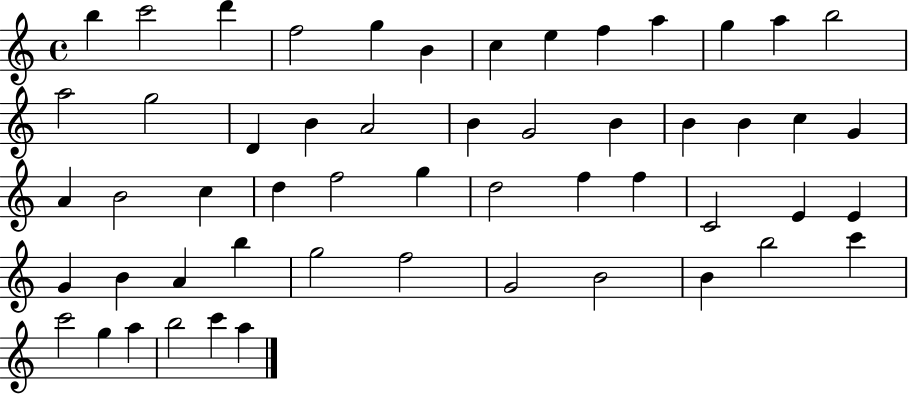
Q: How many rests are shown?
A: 0